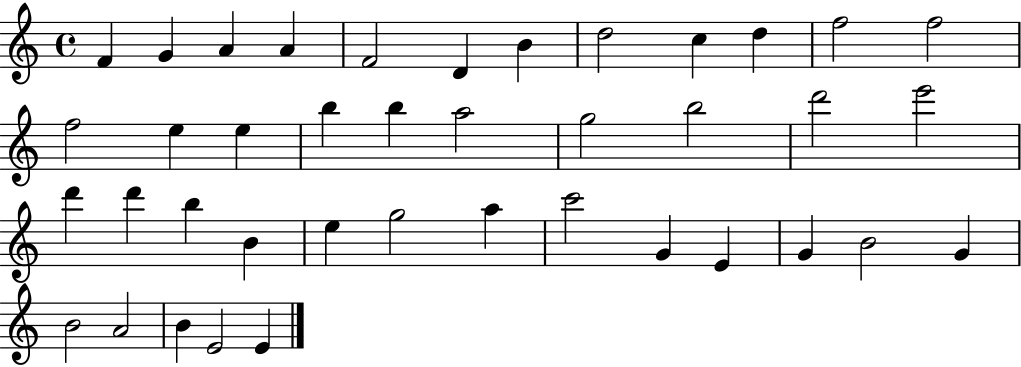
F4/q G4/q A4/q A4/q F4/h D4/q B4/q D5/h C5/q D5/q F5/h F5/h F5/h E5/q E5/q B5/q B5/q A5/h G5/h B5/h D6/h E6/h D6/q D6/q B5/q B4/q E5/q G5/h A5/q C6/h G4/q E4/q G4/q B4/h G4/q B4/h A4/h B4/q E4/h E4/q